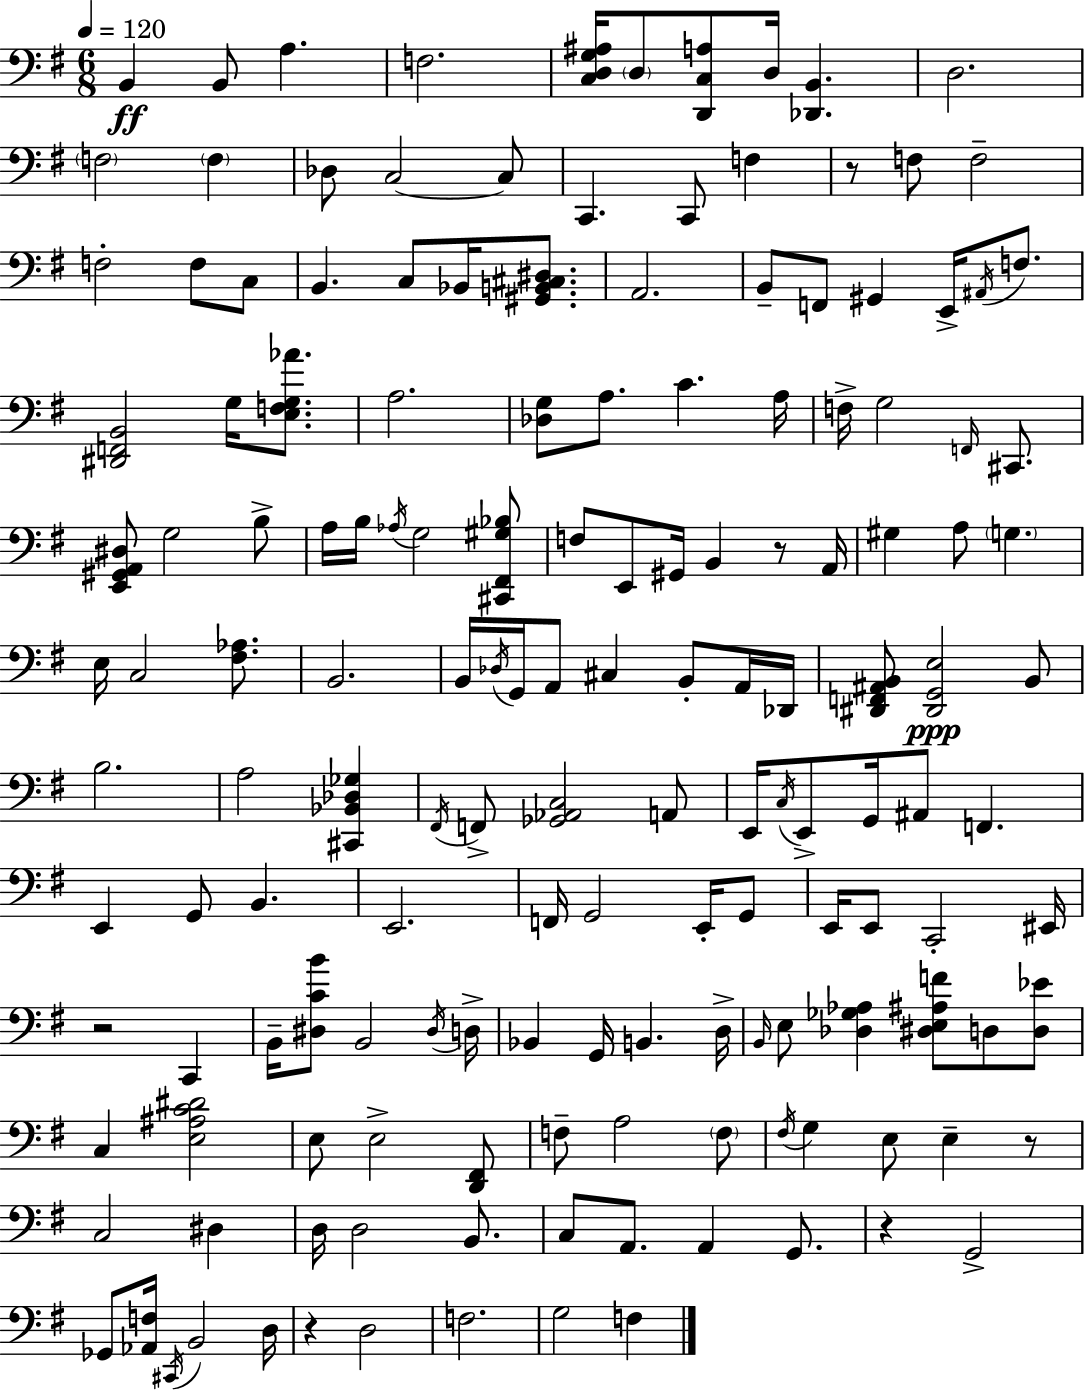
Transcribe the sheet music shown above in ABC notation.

X:1
T:
M:6/8
L:1/8
Q:1/4=120
K:G clef=bass
!ff!B,,2 B,, A,3 | =F,6 | [C,D,G,^A,]/2 D, [D,,C,=A,] D,/2 [_D,,B,,]3 | D,6 |
=F,4 =F,2 | _D, C,4- C, | C,,3 C,, =F,2 | z =F, !tenuto!=F,4 |
.=F,4 =F, C, | B,,3 C, _B,,/2 [^G,,=B,,^C,^D,]3/2 | A,,6 | !tenuto!B,, =F,, ^G,,2 !accent!E,,/2 {/^A,,/2} =F,3/2 |
[^D,,=F,,B,,]4 G,/2 [E,=F,G,_A]3/2 | A,6 | [_D,G,] A,3/2 C3 A,/2 | !accent!=F,/2 G,4 {=F,,/2} ^C,,3/2 |
[E,,^G,,A,,^D,] =G,4 !accent!B, | A,/2 B,/2 {/_A,/2} G,4 [^C,,F,,^G,_B,] | =F, E,, ^G,,/2 B,,2 z A,,/2 | ^G,2 A, =G,3 |
E,/2 C,4 [F,_A,]3/2 | B,,6 | B,,/2 {/_D,/2} G,,/2 A,, ^C,2 .B,, A,,/2 _D,,/2 | [^D,,=F,,^A,,B,,] !ppp![^D,,G,,E,]4 B,, |
B,6 | A,4 [^C,,_B,,_D,_G,]2 | {/F,,/2} !accent!=F,, [_G,,_A,,C,]4 =A,, | E,,/2 {/C,/2} !accent!E,, G,,/2 ^A,, =F,,3 |
E,,2 G,, B,,3 | E,,6 | =F,,/2 G,,4 .E,,/2 G,, | E,,/2 E,, .C,,4 ^E,,/2 |
z4 C,,2 | !tenuto!B,,/2 [^D,CB] B,,4 {/^D,/2} !accent!=D,/2 | _B,,2 G,,/2 =B,,3 !accent!D,/2 | {B,,/2} E, [_D,_G,_A,]2 [^D,E,^A,=F] =D, [=D,_E] |
C,2 [E,^A,C^D]4 | E, !accent!E,4 [D,,F,,] | !tenuto!=F, A,4 =F, | {/F,/2} G,2 E, !tenuto!E,2 z |
C,4 ^D,2 | D,/2 D,4 B,,3/2 | C, A,,3/2 A,,2 G,,3/2 | z2 !accent!G,,4 |
_G,, [_A,,=F,]/2 {/^C,,/2} B,,4 D,/2 | z2 D,4 | =F,6 | G,4 =F,2 |]